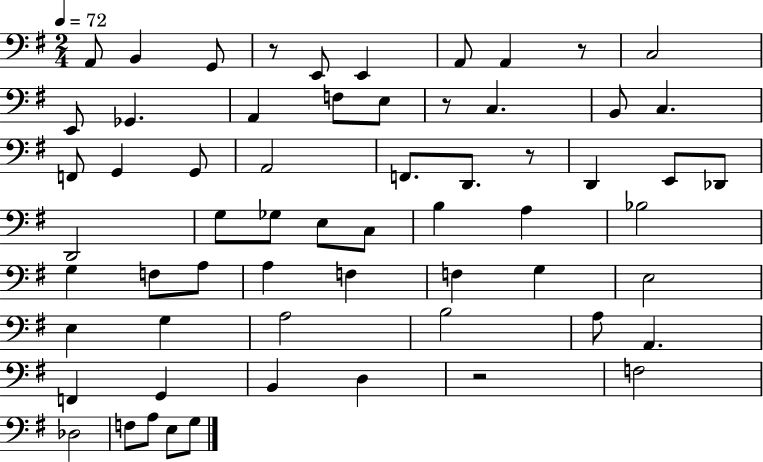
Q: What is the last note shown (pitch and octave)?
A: G3